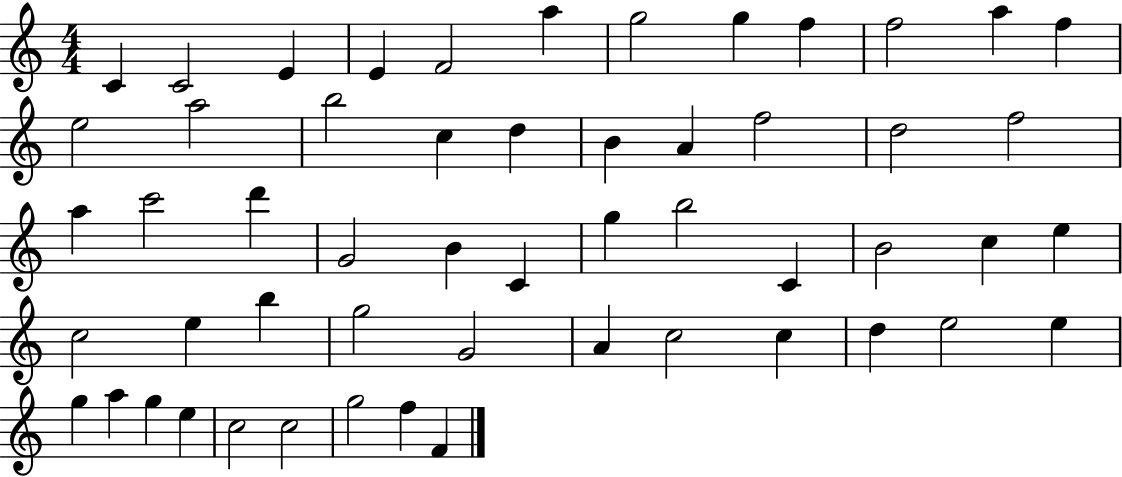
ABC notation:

X:1
T:
M:4/4
L:1/8
K:C
C2 C4 E2 | E2 F4 a2 | g4 g2 f2 | f4 a2 f2 |
e4 a4 | b4 c2 d2 | B2 A2 f4 | d4 f4 |
a2 c'4 d'2 | G4 B2 C2 | g2 b4 C2 | B4 c2 e2 |
c4 e2 b2 | g4 G4 | A2 c4 c2 | d2 e4 e2 |
g2 a2 g2 e2 | c4 c4 | g4 f2 F2 |]